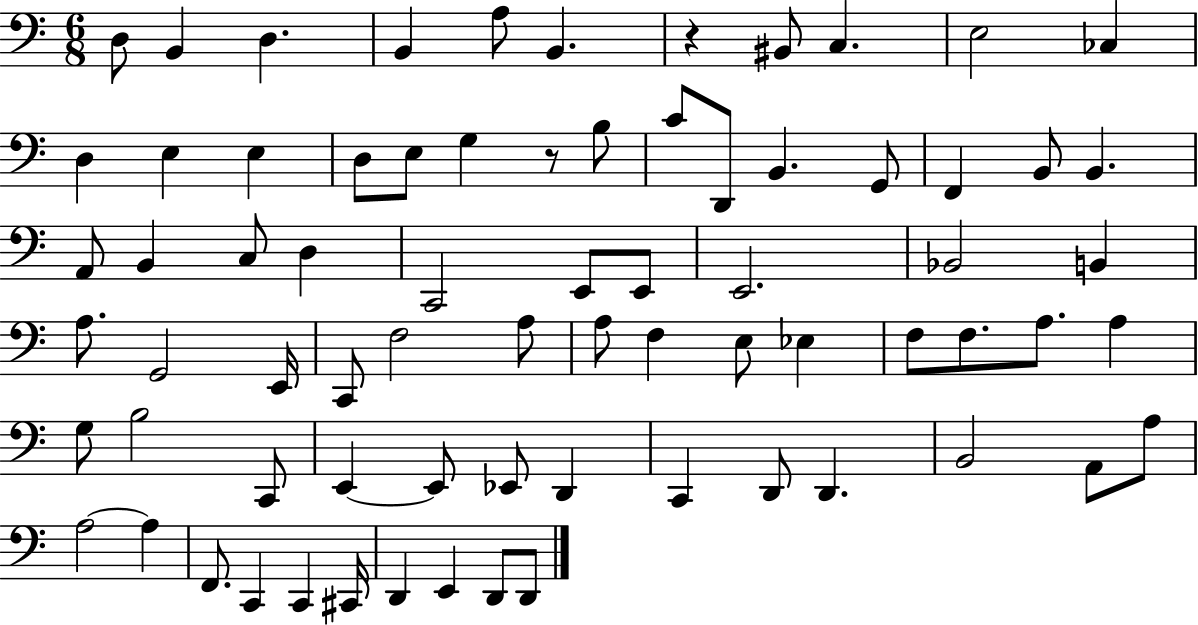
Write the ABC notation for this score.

X:1
T:
M:6/8
L:1/8
K:C clef=bass
D, B,,2 D,3 | B,,2 A, B,,3 | z2 ^B,, C,3 | E,4 _C,2 |
D,2 E,2 E,2 | D, E, G,2 z B, | C D,, B,,3 G,, | F,,2 B,, B,,3 |
A,, B,,2 C, D,2 | C,,4 E,, E,, | E,,6 | _B,,4 =B,,2 |
A,3/2 G,,4 E,,/2 | C,, F,4 A, | A, F,2 E, _E,2 | F, F,3/2 A,3/2 A,2 |
G, B,4 C,, | E,,2- E,, _E,, D,,2 | C,,2 D,, D,,3 | B,,4 A,, A, |
A,4- A,2 | F,,3/2 C,,2 C,,2 ^C,,/2 | D,,2 E,,2 D,, D,, |]